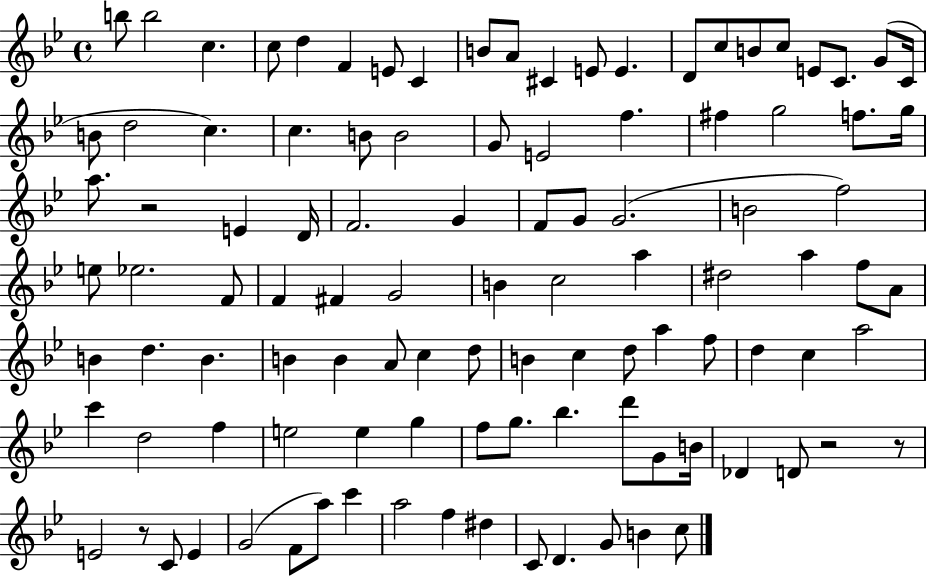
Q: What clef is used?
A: treble